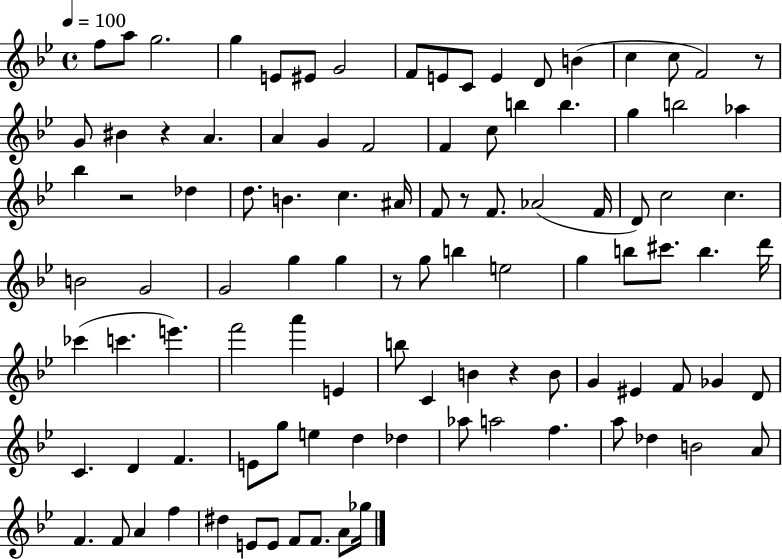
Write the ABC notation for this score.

X:1
T:
M:C
L:1/8
Q:1/4=100
K:Bb
f a g6 | g2 =E ^E G4 | F =E C =E2 D (=B2 | c2 c F4) z |
G ^B2 z2 A3 | A2 G2 F4 | F2 c =b2 =b3 | g2 =b4 _a2 |
b2 z4 _d2 | d3/2 =B3 c3 ^A/2 | F z F3/2 (_A4 F/2 | D) c4 c3 |
=B4 G4 | G4 g2 g2 | z g =b2 =e4 | g2 =b ^c'3/2 =b3 d'/2 |
(_c'2 =c'3 =e'3) | f'4 a'2 =E2 | =b C2 =B2 z2 =B | G2 ^E2 F _G2 D |
C3 D2 F3 | =E g =e2 d2 _d2 | _a =a4 f3 | a _d2 =B4 A |
F3 F A2 f2 | ^d2 =E =E F F3/2 A _g/2 |]